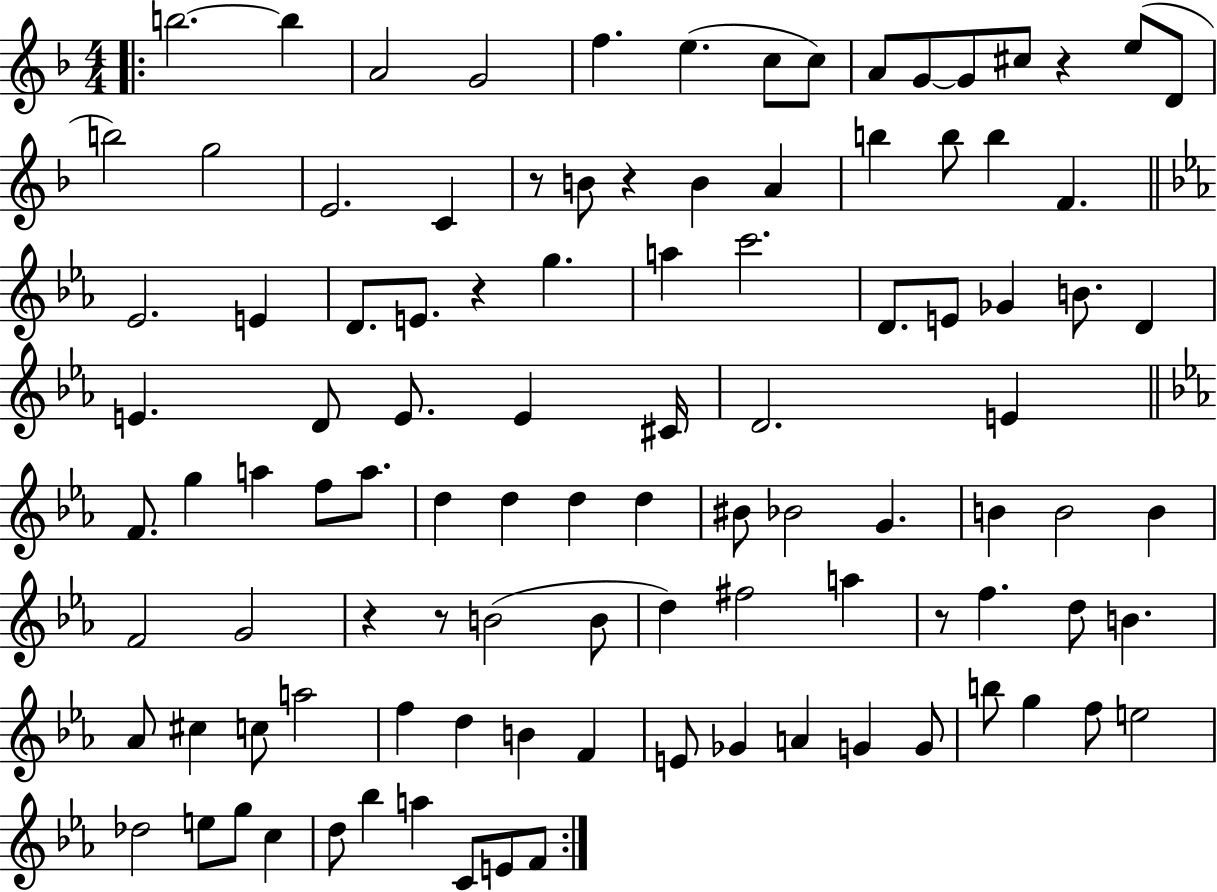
X:1
T:
M:4/4
L:1/8
K:F
|: =b6- =b2 | A4 G4 | f3 (e3 c c) | A G- G ^c z2 (e D |
=b4) g4 | E6 C2 | z =B z2 =B2 A2 | =b2 =b =b2 F3 ||
K:Eb
E6 =E2 | D3/2 =E3/2 z2 g3 | =a2 c'6 | D3/2 =E _G2 =B3/2 D2 |
=E3 D =E3/2 =E2 ^C/2 | D6 =E2 ||
K:Eb
F3/2 g2 =a2 f =a3/2 | d2 d2 d2 d2 | ^B _B4 G3 | =B2 =B4 =B2 |
F4 G4 | z2 z (=B4 =B | d2) ^f4 =a2 | z f3 d =B3 |
A ^c2 =c =a4 | f2 d2 =B2 F2 | =E _G2 =A2 =G2 =G | =b g2 f =e4 |
_d4 =e g c2 | d b2 =a2 C =E F :|